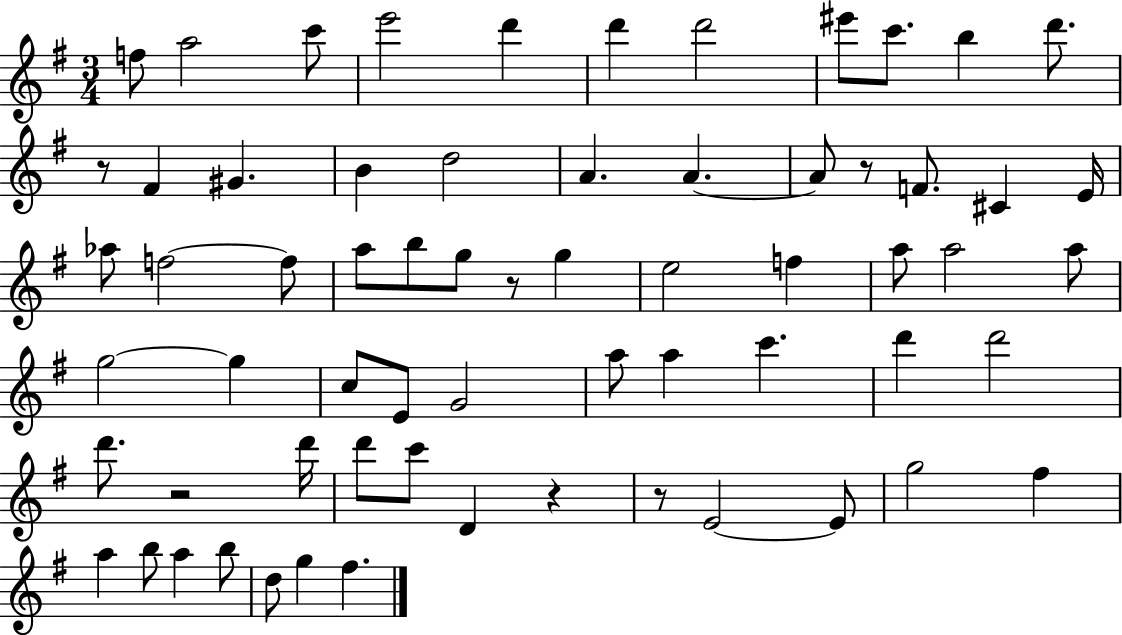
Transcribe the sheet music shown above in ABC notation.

X:1
T:
M:3/4
L:1/8
K:G
=f a4 c' | e'4 d'2 | d'2 d'4 | ^e' c'3/2 b2 d'3/2 |
z F2 ^G3 | B2 d4 | A3 A3- | A z =F3/2 ^C2 E/2 |
_a =f4- =f | a b g z g2 | e4 =f2 | a a4 a |
g4- g2 | c E G4 | a a2 c'3 | d'2 d'4 |
d'3/2 z4 d'/2 | d' c' D2 z2 | z E4- E | g4 f2 |
a2 b a2 b | d g2 f3 |]